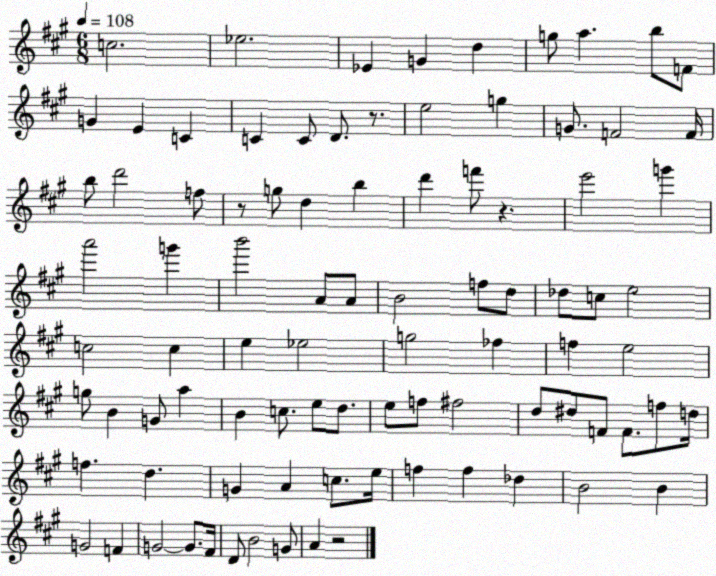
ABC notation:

X:1
T:
M:6/8
L:1/8
Q:1/4=108
K:A
=c6 | _e6 | _E2 =G2 d2 | =g a3 b =F |
=G2 E2 =C2 | =C2 =C D3/2 z3/2 | e4 =g2 | =G3/2 =F4 =F/2 |
b d'4 =f | z =g d2 b2 | d'2 =f' z3 | e'4 =g'2 |
a'4 =g'2 | b'4 A A | B4 =f d | _d =c e4 |
=c4 =c2 | e2 _e4 | =g4 _f2 | =f2 e4 |
=g B2 =G a2 | B2 =c3/2 e d3/2 | e =f ^f4 | d ^d =F =F3/2 =f =d/2 |
=f3 d3 | =G2 A2 =c3/2 e/2 | =f2 =f2 _d2 | B4 B2 |
=G4 =F2 | =G4- =G3/2 F/2 | D B4 =G | A2 z4 |]